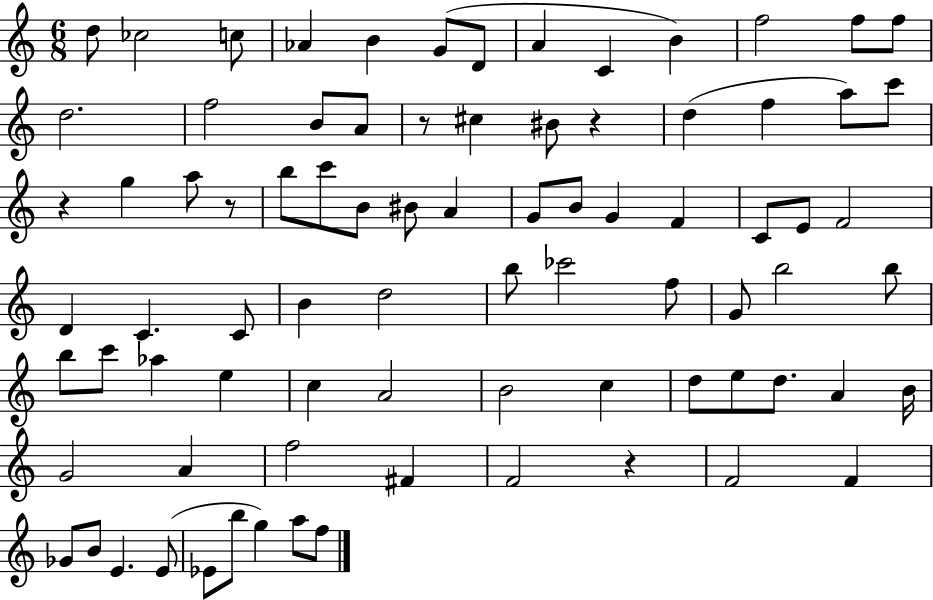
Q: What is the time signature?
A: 6/8